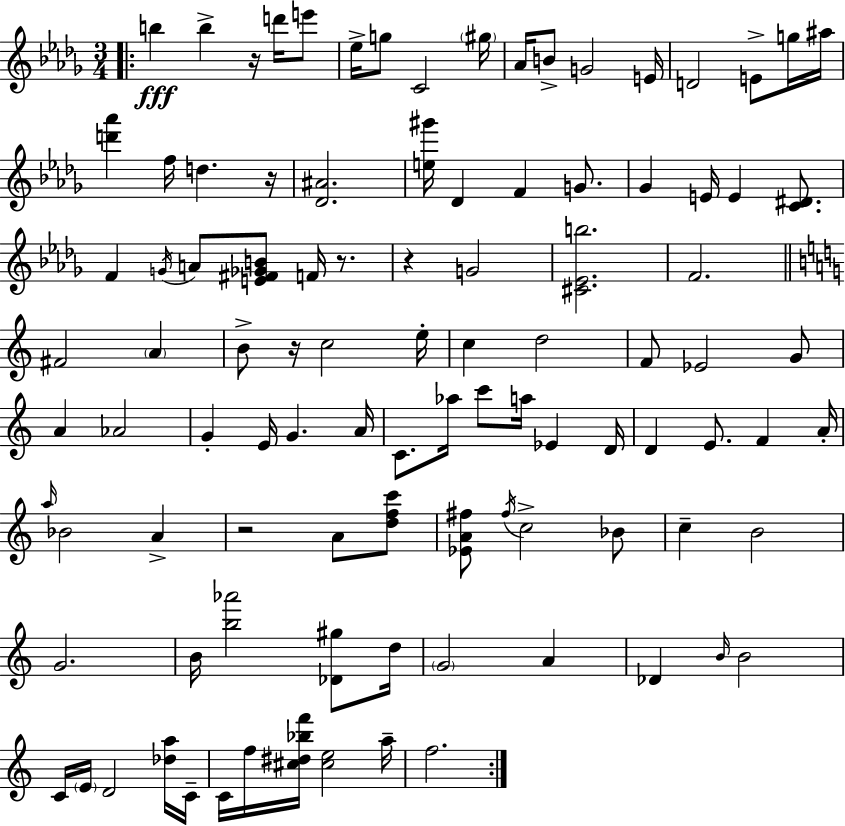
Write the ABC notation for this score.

X:1
T:
M:3/4
L:1/8
K:Bbm
|: !fff!=b2 !accent!=b2 z/2 =d'/2 =e' | !accent!e/2 =g C4 ^g/2 | A/2 !accent!=B =G4 =E/2 | =D4 !accent!=E =g/2 ^a/2 |
[=d'a']2 f/2 =d3 z/2 | [D^A]6 | [=e^g']/2 D2 F2 =G3/2 | G2 =E/2 =E2 [C^D]3/2 |
F2 {/=G/2} =A [=E^F_G=B] =F/2 z3/2 | z2 =G4 | [^CE=b]6 | F6 ||
K:Am
^F4 A2 | !accent!B z/2 c4 .e/2 | c2 d4 | F _E4 G |
A2 _A4 | .G2 E/2 G3 A/2 | C3/2 _a/2 c' =a/2 _E2 D/2 | D2 E3/2 F2 .A/2 |
{a/2} _B4 !accent!A2 | z4 A [dfc'] | [_EA^f] {/^f/2} !accent!c4 _B | !tenuto!c2 B4 |
G6 | B/2 [b_a']4 [_D^g] =d/2 | G4 A2 | _D2 {B/2} B4 |
C/2 E/2 D4 [_da]/2 !tenuto!C/2 | C/2 f/2 [^c^d_bf']/2 [^ce]4 !tenuto!a/2 | f6 :|